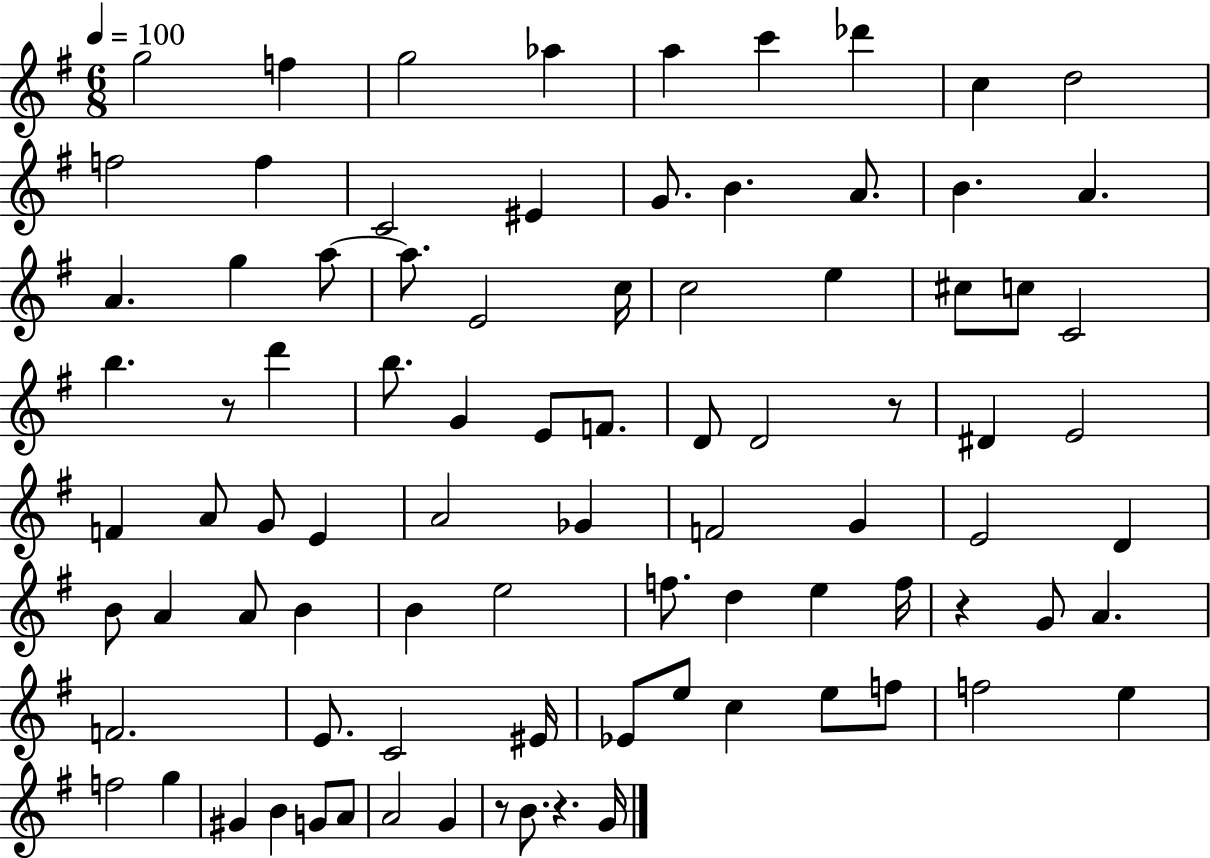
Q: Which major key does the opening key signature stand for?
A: G major